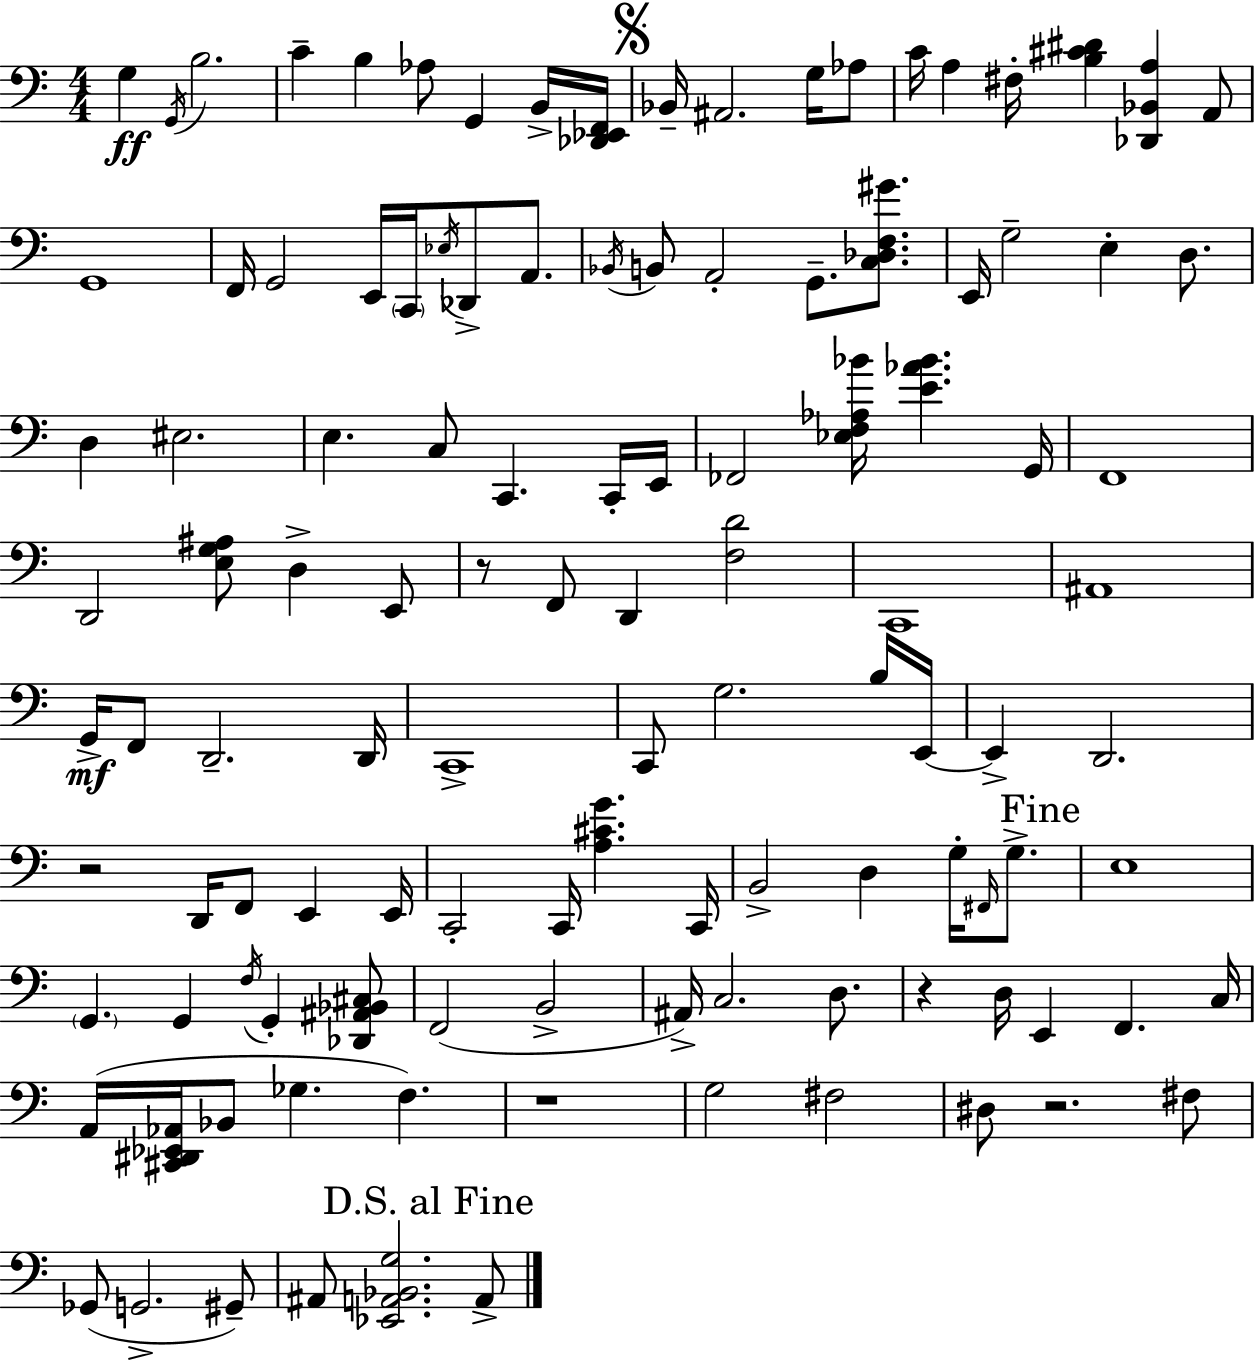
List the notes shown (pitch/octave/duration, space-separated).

G3/q {G2/s} B3/h. C4/q B3/q Ab3/e G2/q B2/s [Db2,Eb2,F2]/s Bb2/s A#2/h. G3/s Ab3/e C4/s A3/q F#3/s [B3,C#4,D#4]/q [Db2,Bb2,A3]/q A2/e G2/w F2/s G2/h E2/s C2/s {Eb3/s} Db2/e A2/e. {Bb2/s} B2/e A2/h G2/e. [C3,Db3,F3,G#4]/e. E2/s G3/h E3/q D3/e. D3/q E#3/h. E3/q. C3/e C2/q. C2/s E2/s Fb2/h [Eb3,F3,Ab3,Bb4]/s [E4,Ab4,Bb4]/q. G2/s F2/w D2/h [E3,G3,A#3]/e D3/q E2/e R/e F2/e D2/q [F3,D4]/h C2/w A#2/w G2/s F2/e D2/h. D2/s C2/w C2/e G3/h. B3/s E2/s E2/q D2/h. R/h D2/s F2/e E2/q E2/s C2/h C2/s [A3,C#4,G4]/q. C2/s B2/h D3/q G3/s {F#2/s} G3/e. E3/w G2/q. G2/q {F3/s} G2/q [Db2,A#2,Bb2,C#3]/e F2/h B2/h A#2/s C3/h. D3/e. R/q D3/s E2/q F2/q. C3/s A2/s [C#2,D#2,Eb2,Ab2]/s Bb2/e Gb3/q. F3/q. R/w G3/h F#3/h D#3/e R/h. F#3/e Gb2/e G2/h. G#2/e A#2/e [Eb2,A2,Bb2,G3]/h. A2/e